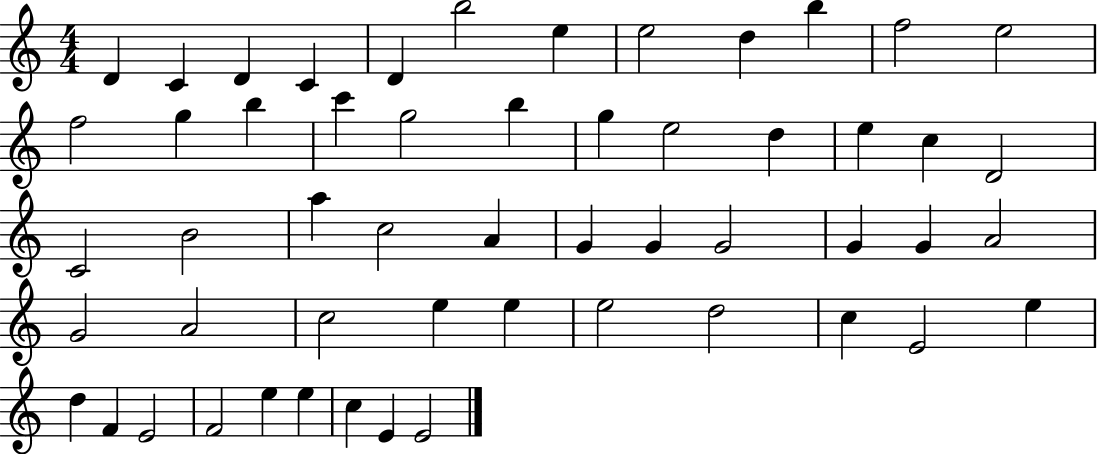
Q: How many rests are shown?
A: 0